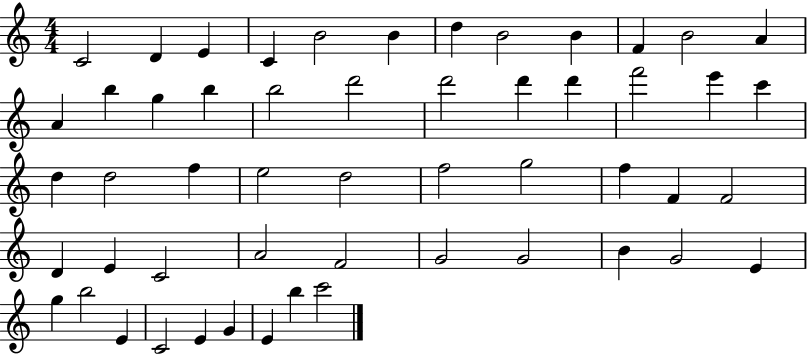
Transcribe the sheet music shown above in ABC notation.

X:1
T:
M:4/4
L:1/8
K:C
C4 D2 E2 | C2 B4 B2 | d2 B4 B2 | F2 B4 A2 |
A2 b2 g2 b2 | b4 d'4 | d'4 d'2 d'2 | f'4 e'2 c'2 |
d2 d4 f2 | e4 d4 | f4 g4 | f2 F2 F4 |
D2 E2 C4 | A4 F4 | G4 G4 | B2 G4 E2 |
g2 b4 E2 | C4 E2 G2 | E2 b2 c'4 |]